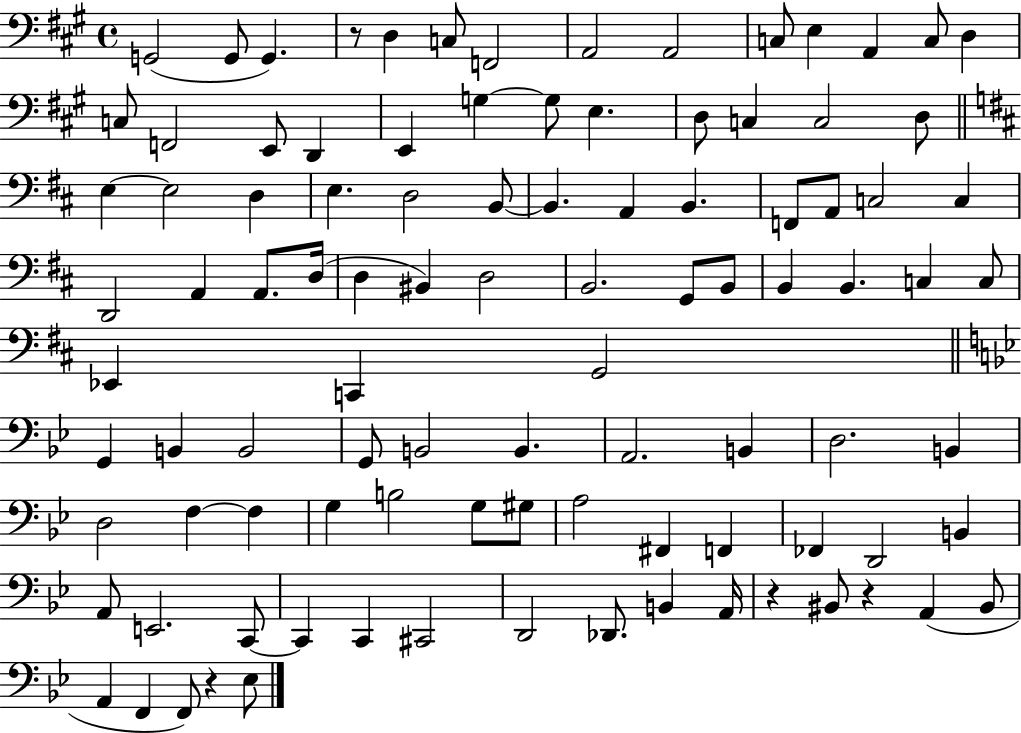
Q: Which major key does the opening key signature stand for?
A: A major